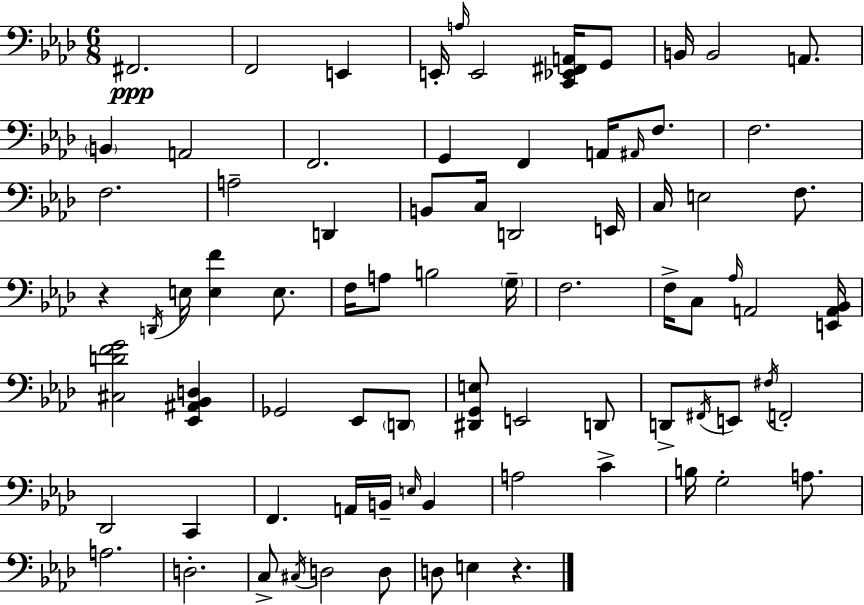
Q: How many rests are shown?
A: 2